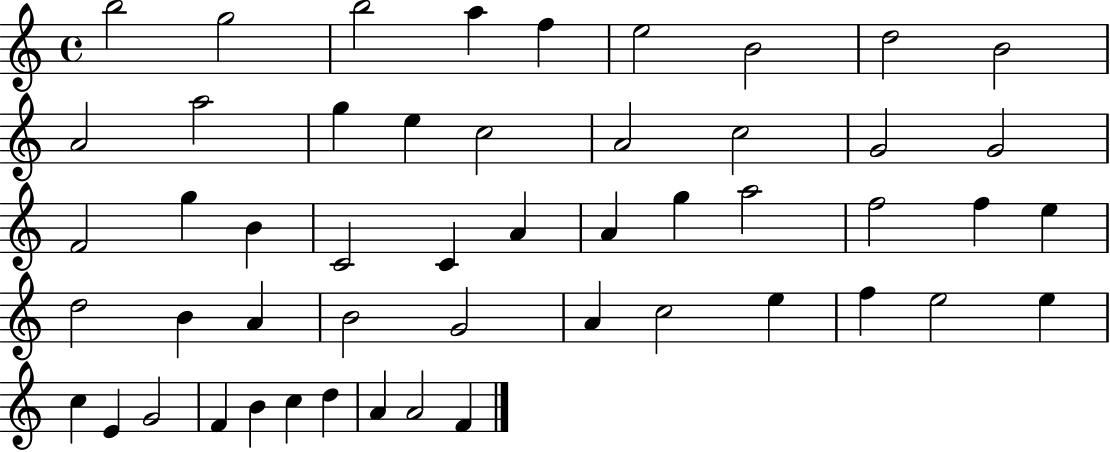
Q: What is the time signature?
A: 4/4